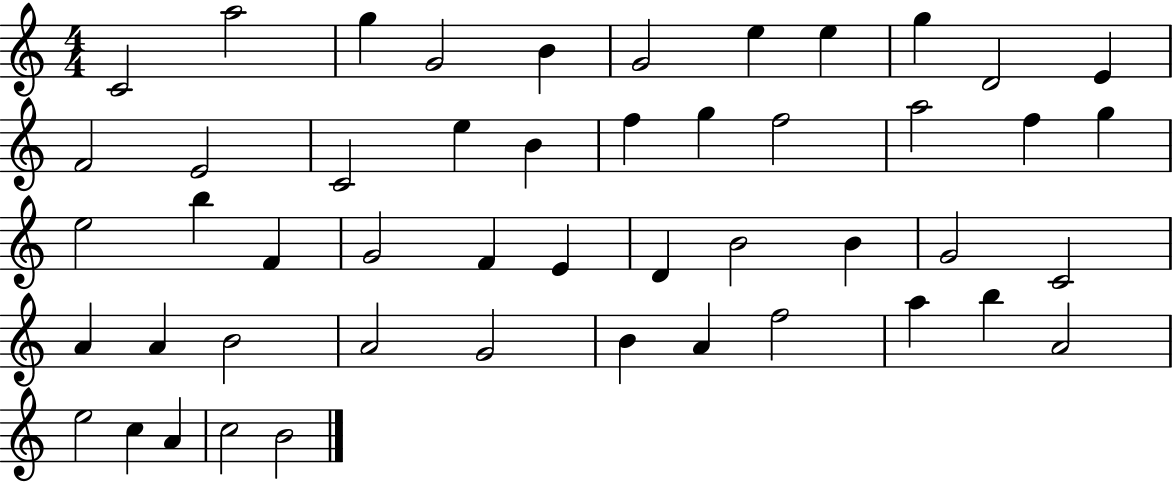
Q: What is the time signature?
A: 4/4